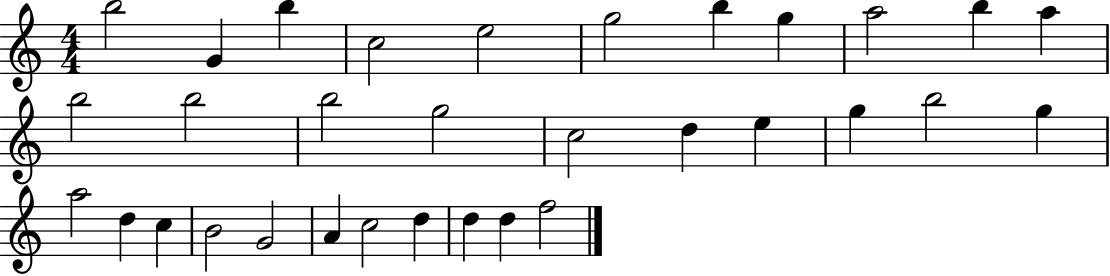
B5/h G4/q B5/q C5/h E5/h G5/h B5/q G5/q A5/h B5/q A5/q B5/h B5/h B5/h G5/h C5/h D5/q E5/q G5/q B5/h G5/q A5/h D5/q C5/q B4/h G4/h A4/q C5/h D5/q D5/q D5/q F5/h